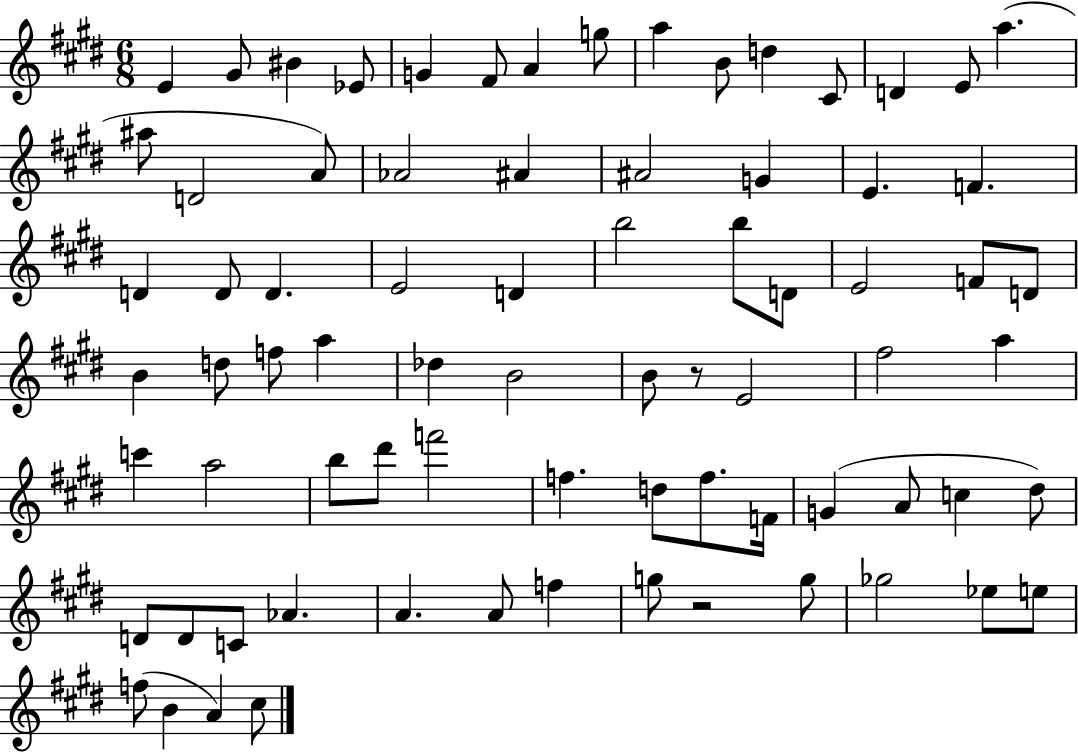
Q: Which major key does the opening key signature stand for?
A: E major